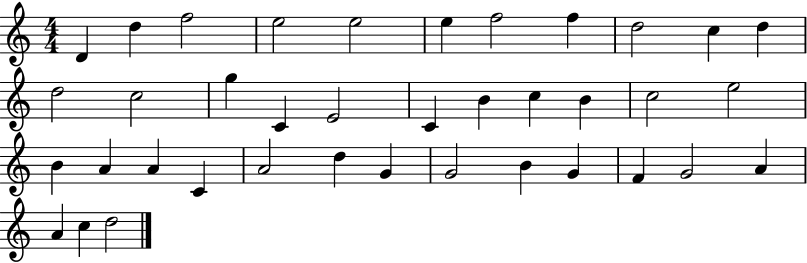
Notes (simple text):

D4/q D5/q F5/h E5/h E5/h E5/q F5/h F5/q D5/h C5/q D5/q D5/h C5/h G5/q C4/q E4/h C4/q B4/q C5/q B4/q C5/h E5/h B4/q A4/q A4/q C4/q A4/h D5/q G4/q G4/h B4/q G4/q F4/q G4/h A4/q A4/q C5/q D5/h